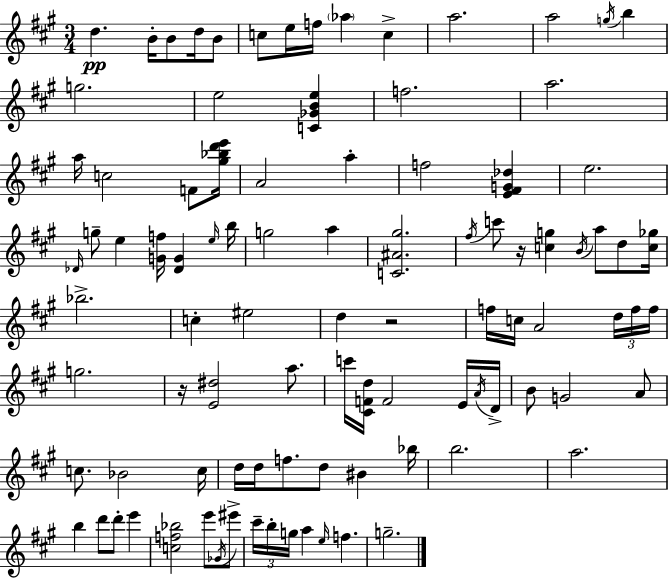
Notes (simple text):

D5/q. B4/s B4/e D5/s B4/e C5/e E5/s F5/s Ab5/q C5/q A5/h. A5/h {G5/s} B5/q G5/h. E5/h [C4,Gb4,B4,E5]/q F5/h. A5/h. A5/s C5/h F4/e [G#5,Bb5,D6,E6]/s A4/h A5/q F5/h [E4,F#4,G4,Db5]/q E5/h. {Db4/s} G5/e E5/q [G4,F5]/s [Db4,G4]/q {E5/s} B5/s G5/h A5/q [C4,A#4,G#5]/h. {F#5/s} C6/e R/s [C5,G5]/q {B4/s} A5/e D5/e [C5,Gb5]/s Bb5/h. C5/q E#5/h D5/q R/h F5/s C5/s A4/h 3(D5/s F5/s F5/s) G5/h. R/s [E4,D#5]/h A5/e. C6/s [C#4,F4,D5]/s F4/h E4/s {A4/s} D4/s B4/e G4/h A4/e C5/e. Bb4/h C5/s D5/s D5/s F5/e. D5/e B#4/q Bb5/s B5/h. A5/h. B5/q D6/e D6/e E6/q [C5,F5,Bb5]/h E6/e {Gb4/s} E#6/e 3(C#6/s B5/s G5/s) A5/q {E5/s} F5/q. G5/h.